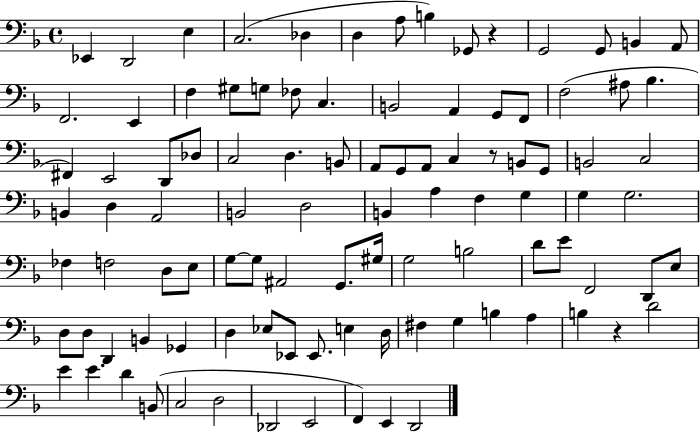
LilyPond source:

{
  \clef bass
  \time 4/4
  \defaultTimeSignature
  \key f \major
  ees,4 d,2 e4 | c2.( des4 | d4 a8 b4) ges,8 r4 | g,2 g,8 b,4 a,8 | \break f,2. e,4 | f4 gis8 g8 fes8 c4. | b,2 a,4 g,8 f,8 | f2( ais8 bes4. | \break fis,4) e,2 d,8 des8 | c2 d4. b,8 | a,8 g,8 a,8 c4 r8 b,8 g,8 | b,2 c2 | \break b,4 d4 a,2 | b,2 d2 | b,4 a4 f4 g4 | g4 g2. | \break fes4 f2 d8 e8 | g8~ g8 ais,2 g,8. gis16 | g2 b2 | d'8 e'8 f,2 d,8 e8 | \break d8 d8 d,4 b,4 ges,4 | d4 ees8 ees,8 ees,8. e4 d16 | fis4 g4 b4 a4 | b4 r4 d'2 | \break e'4 e'4. d'4 b,8( | c2 d2 | des,2 e,2 | f,4) e,4 d,2 | \break \bar "|."
}